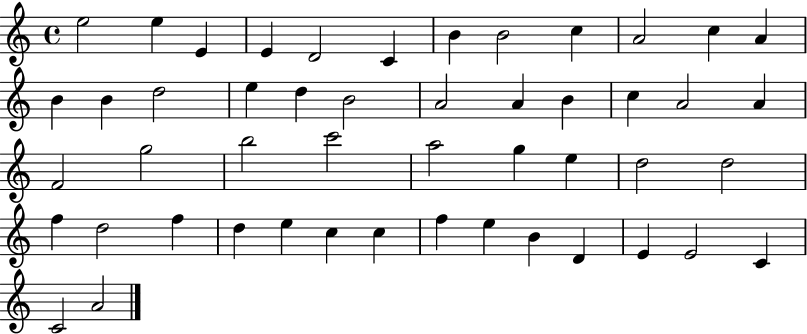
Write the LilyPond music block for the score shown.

{
  \clef treble
  \time 4/4
  \defaultTimeSignature
  \key c \major
  e''2 e''4 e'4 | e'4 d'2 c'4 | b'4 b'2 c''4 | a'2 c''4 a'4 | \break b'4 b'4 d''2 | e''4 d''4 b'2 | a'2 a'4 b'4 | c''4 a'2 a'4 | \break f'2 g''2 | b''2 c'''2 | a''2 g''4 e''4 | d''2 d''2 | \break f''4 d''2 f''4 | d''4 e''4 c''4 c''4 | f''4 e''4 b'4 d'4 | e'4 e'2 c'4 | \break c'2 a'2 | \bar "|."
}